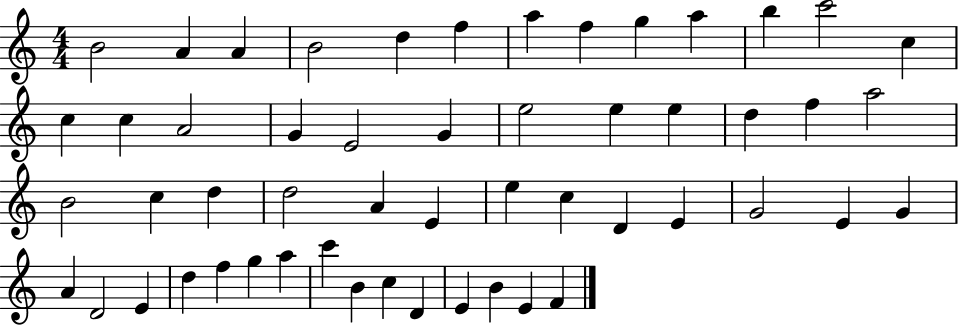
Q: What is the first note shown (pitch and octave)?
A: B4